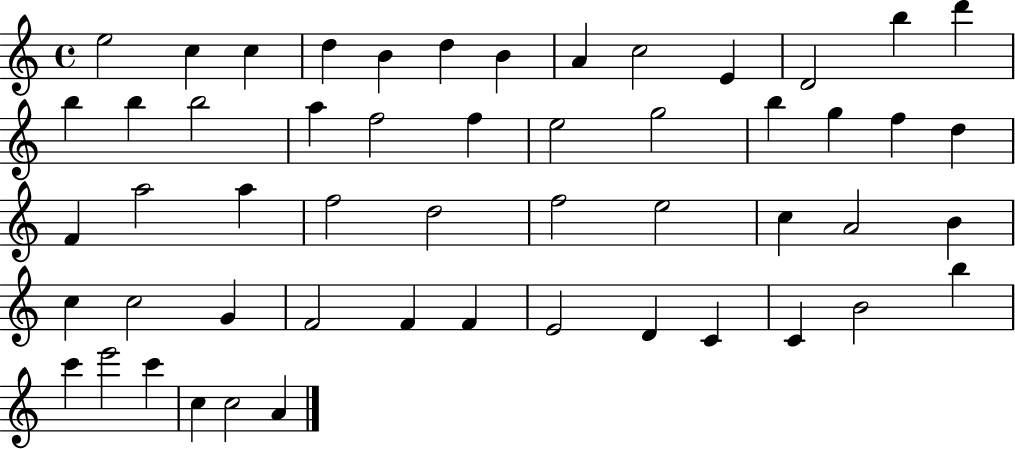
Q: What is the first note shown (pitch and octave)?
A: E5